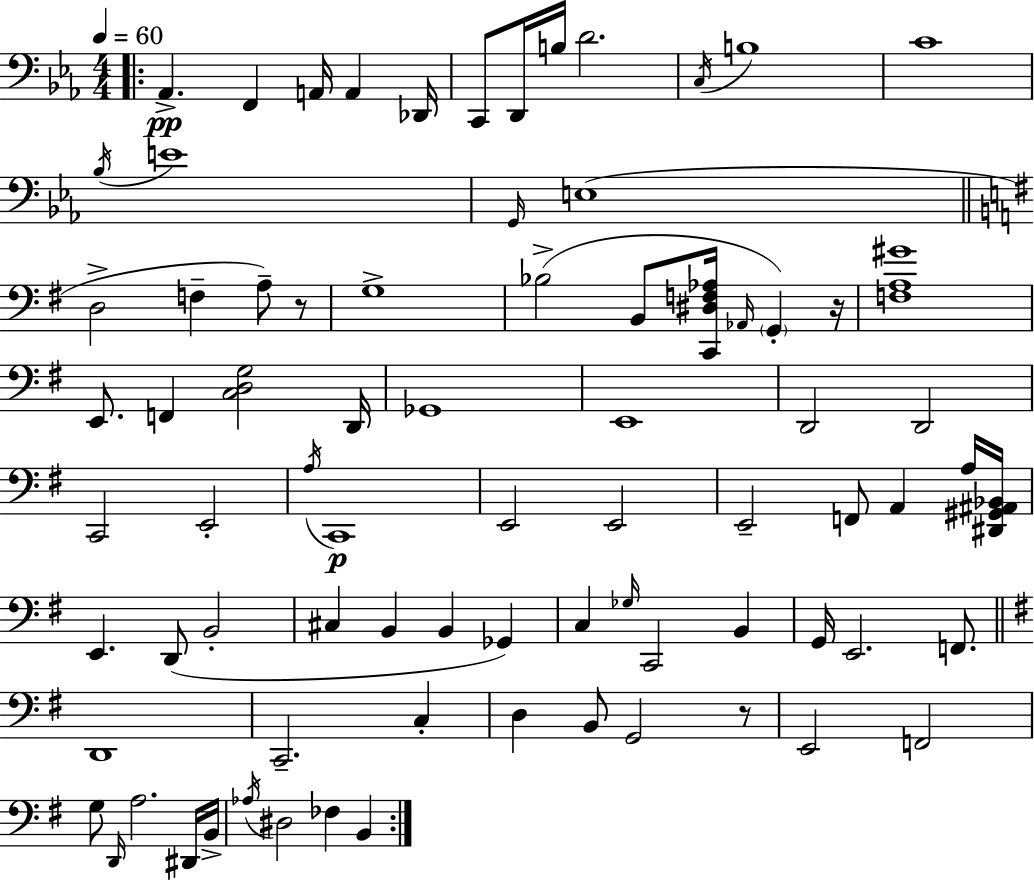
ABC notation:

X:1
T:
M:4/4
L:1/8
Q:1/4=60
K:Eb clef=bass
|: !pp!!accent!A,,3 F,,2 =A,,/2 =A,,2 _D,,/2 | C,, D,,/2 =B,/2 D6 | {/C,/2} =B,8 | C8 |
{/B,/2} =E8 | {G,,/2} (=E,8 ||
K:G clef=bass
!accent!D,4 !tenuto!=F,2 !tenuto!A,) z | !accent!G,8 | (!accent!_B,4 =B,, [C,,^D,=F,_A,]/2 {_A,,/2} .G,,2) z/2 | [=F,A,^G]8 |
E,,3/2 =F,,2 [C,D,G,]4 D,,/2 | _G,,8 | E,,8 | D,,4 D,,4 |
C,,4 .E,,4 | {/A,/2} !p!C,,8 | E,,4 E,,4 | !tenuto!E,,4 =F,, A,,2 A,/2 [^D,,^G,,^A,,_B,,]/2 |
E,,3 (D,, .B,,4 | ^C,2 B,,2 B,,2 _G,,2) | C,2 {_G,/2} C,,4 B,,2 | G,,/2 E,,6 =F,,3/2 ||
K:G clef=bass
D,,8 | !tenuto!C,,6 .C,2 | D,2 B,, G,,4 z | E,,4 =F,,4 |
G, {D,,/2} A,6 ^D,,/2 !accent!B,,/2 | {/_A,/2} ^D,4 _F,2 B,,2 :|